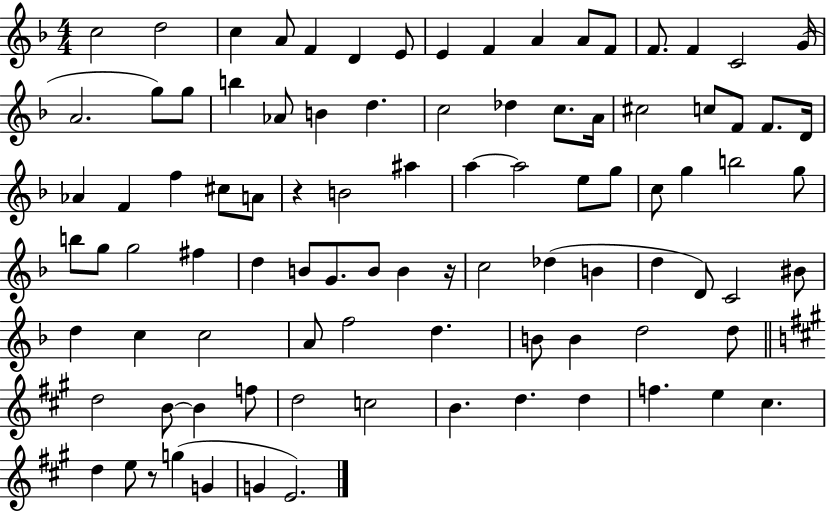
C5/h D5/h C5/q A4/e F4/q D4/q E4/e E4/q F4/q A4/q A4/e F4/e F4/e. F4/q C4/h G4/s A4/h. G5/e G5/e B5/q Ab4/e B4/q D5/q. C5/h Db5/q C5/e. A4/s C#5/h C5/e F4/e F4/e. D4/s Ab4/q F4/q F5/q C#5/e A4/e R/q B4/h A#5/q A5/q A5/h E5/e G5/e C5/e G5/q B5/h G5/e B5/e G5/e G5/h F#5/q D5/q B4/e G4/e. B4/e B4/q R/s C5/h Db5/q B4/q D5/q D4/e C4/h B#4/e D5/q C5/q C5/h A4/e F5/h D5/q. B4/e B4/q D5/h D5/e D5/h B4/e B4/q F5/e D5/h C5/h B4/q. D5/q. D5/q F5/q. E5/q C#5/q. D5/q E5/e R/e G5/q G4/q G4/q E4/h.